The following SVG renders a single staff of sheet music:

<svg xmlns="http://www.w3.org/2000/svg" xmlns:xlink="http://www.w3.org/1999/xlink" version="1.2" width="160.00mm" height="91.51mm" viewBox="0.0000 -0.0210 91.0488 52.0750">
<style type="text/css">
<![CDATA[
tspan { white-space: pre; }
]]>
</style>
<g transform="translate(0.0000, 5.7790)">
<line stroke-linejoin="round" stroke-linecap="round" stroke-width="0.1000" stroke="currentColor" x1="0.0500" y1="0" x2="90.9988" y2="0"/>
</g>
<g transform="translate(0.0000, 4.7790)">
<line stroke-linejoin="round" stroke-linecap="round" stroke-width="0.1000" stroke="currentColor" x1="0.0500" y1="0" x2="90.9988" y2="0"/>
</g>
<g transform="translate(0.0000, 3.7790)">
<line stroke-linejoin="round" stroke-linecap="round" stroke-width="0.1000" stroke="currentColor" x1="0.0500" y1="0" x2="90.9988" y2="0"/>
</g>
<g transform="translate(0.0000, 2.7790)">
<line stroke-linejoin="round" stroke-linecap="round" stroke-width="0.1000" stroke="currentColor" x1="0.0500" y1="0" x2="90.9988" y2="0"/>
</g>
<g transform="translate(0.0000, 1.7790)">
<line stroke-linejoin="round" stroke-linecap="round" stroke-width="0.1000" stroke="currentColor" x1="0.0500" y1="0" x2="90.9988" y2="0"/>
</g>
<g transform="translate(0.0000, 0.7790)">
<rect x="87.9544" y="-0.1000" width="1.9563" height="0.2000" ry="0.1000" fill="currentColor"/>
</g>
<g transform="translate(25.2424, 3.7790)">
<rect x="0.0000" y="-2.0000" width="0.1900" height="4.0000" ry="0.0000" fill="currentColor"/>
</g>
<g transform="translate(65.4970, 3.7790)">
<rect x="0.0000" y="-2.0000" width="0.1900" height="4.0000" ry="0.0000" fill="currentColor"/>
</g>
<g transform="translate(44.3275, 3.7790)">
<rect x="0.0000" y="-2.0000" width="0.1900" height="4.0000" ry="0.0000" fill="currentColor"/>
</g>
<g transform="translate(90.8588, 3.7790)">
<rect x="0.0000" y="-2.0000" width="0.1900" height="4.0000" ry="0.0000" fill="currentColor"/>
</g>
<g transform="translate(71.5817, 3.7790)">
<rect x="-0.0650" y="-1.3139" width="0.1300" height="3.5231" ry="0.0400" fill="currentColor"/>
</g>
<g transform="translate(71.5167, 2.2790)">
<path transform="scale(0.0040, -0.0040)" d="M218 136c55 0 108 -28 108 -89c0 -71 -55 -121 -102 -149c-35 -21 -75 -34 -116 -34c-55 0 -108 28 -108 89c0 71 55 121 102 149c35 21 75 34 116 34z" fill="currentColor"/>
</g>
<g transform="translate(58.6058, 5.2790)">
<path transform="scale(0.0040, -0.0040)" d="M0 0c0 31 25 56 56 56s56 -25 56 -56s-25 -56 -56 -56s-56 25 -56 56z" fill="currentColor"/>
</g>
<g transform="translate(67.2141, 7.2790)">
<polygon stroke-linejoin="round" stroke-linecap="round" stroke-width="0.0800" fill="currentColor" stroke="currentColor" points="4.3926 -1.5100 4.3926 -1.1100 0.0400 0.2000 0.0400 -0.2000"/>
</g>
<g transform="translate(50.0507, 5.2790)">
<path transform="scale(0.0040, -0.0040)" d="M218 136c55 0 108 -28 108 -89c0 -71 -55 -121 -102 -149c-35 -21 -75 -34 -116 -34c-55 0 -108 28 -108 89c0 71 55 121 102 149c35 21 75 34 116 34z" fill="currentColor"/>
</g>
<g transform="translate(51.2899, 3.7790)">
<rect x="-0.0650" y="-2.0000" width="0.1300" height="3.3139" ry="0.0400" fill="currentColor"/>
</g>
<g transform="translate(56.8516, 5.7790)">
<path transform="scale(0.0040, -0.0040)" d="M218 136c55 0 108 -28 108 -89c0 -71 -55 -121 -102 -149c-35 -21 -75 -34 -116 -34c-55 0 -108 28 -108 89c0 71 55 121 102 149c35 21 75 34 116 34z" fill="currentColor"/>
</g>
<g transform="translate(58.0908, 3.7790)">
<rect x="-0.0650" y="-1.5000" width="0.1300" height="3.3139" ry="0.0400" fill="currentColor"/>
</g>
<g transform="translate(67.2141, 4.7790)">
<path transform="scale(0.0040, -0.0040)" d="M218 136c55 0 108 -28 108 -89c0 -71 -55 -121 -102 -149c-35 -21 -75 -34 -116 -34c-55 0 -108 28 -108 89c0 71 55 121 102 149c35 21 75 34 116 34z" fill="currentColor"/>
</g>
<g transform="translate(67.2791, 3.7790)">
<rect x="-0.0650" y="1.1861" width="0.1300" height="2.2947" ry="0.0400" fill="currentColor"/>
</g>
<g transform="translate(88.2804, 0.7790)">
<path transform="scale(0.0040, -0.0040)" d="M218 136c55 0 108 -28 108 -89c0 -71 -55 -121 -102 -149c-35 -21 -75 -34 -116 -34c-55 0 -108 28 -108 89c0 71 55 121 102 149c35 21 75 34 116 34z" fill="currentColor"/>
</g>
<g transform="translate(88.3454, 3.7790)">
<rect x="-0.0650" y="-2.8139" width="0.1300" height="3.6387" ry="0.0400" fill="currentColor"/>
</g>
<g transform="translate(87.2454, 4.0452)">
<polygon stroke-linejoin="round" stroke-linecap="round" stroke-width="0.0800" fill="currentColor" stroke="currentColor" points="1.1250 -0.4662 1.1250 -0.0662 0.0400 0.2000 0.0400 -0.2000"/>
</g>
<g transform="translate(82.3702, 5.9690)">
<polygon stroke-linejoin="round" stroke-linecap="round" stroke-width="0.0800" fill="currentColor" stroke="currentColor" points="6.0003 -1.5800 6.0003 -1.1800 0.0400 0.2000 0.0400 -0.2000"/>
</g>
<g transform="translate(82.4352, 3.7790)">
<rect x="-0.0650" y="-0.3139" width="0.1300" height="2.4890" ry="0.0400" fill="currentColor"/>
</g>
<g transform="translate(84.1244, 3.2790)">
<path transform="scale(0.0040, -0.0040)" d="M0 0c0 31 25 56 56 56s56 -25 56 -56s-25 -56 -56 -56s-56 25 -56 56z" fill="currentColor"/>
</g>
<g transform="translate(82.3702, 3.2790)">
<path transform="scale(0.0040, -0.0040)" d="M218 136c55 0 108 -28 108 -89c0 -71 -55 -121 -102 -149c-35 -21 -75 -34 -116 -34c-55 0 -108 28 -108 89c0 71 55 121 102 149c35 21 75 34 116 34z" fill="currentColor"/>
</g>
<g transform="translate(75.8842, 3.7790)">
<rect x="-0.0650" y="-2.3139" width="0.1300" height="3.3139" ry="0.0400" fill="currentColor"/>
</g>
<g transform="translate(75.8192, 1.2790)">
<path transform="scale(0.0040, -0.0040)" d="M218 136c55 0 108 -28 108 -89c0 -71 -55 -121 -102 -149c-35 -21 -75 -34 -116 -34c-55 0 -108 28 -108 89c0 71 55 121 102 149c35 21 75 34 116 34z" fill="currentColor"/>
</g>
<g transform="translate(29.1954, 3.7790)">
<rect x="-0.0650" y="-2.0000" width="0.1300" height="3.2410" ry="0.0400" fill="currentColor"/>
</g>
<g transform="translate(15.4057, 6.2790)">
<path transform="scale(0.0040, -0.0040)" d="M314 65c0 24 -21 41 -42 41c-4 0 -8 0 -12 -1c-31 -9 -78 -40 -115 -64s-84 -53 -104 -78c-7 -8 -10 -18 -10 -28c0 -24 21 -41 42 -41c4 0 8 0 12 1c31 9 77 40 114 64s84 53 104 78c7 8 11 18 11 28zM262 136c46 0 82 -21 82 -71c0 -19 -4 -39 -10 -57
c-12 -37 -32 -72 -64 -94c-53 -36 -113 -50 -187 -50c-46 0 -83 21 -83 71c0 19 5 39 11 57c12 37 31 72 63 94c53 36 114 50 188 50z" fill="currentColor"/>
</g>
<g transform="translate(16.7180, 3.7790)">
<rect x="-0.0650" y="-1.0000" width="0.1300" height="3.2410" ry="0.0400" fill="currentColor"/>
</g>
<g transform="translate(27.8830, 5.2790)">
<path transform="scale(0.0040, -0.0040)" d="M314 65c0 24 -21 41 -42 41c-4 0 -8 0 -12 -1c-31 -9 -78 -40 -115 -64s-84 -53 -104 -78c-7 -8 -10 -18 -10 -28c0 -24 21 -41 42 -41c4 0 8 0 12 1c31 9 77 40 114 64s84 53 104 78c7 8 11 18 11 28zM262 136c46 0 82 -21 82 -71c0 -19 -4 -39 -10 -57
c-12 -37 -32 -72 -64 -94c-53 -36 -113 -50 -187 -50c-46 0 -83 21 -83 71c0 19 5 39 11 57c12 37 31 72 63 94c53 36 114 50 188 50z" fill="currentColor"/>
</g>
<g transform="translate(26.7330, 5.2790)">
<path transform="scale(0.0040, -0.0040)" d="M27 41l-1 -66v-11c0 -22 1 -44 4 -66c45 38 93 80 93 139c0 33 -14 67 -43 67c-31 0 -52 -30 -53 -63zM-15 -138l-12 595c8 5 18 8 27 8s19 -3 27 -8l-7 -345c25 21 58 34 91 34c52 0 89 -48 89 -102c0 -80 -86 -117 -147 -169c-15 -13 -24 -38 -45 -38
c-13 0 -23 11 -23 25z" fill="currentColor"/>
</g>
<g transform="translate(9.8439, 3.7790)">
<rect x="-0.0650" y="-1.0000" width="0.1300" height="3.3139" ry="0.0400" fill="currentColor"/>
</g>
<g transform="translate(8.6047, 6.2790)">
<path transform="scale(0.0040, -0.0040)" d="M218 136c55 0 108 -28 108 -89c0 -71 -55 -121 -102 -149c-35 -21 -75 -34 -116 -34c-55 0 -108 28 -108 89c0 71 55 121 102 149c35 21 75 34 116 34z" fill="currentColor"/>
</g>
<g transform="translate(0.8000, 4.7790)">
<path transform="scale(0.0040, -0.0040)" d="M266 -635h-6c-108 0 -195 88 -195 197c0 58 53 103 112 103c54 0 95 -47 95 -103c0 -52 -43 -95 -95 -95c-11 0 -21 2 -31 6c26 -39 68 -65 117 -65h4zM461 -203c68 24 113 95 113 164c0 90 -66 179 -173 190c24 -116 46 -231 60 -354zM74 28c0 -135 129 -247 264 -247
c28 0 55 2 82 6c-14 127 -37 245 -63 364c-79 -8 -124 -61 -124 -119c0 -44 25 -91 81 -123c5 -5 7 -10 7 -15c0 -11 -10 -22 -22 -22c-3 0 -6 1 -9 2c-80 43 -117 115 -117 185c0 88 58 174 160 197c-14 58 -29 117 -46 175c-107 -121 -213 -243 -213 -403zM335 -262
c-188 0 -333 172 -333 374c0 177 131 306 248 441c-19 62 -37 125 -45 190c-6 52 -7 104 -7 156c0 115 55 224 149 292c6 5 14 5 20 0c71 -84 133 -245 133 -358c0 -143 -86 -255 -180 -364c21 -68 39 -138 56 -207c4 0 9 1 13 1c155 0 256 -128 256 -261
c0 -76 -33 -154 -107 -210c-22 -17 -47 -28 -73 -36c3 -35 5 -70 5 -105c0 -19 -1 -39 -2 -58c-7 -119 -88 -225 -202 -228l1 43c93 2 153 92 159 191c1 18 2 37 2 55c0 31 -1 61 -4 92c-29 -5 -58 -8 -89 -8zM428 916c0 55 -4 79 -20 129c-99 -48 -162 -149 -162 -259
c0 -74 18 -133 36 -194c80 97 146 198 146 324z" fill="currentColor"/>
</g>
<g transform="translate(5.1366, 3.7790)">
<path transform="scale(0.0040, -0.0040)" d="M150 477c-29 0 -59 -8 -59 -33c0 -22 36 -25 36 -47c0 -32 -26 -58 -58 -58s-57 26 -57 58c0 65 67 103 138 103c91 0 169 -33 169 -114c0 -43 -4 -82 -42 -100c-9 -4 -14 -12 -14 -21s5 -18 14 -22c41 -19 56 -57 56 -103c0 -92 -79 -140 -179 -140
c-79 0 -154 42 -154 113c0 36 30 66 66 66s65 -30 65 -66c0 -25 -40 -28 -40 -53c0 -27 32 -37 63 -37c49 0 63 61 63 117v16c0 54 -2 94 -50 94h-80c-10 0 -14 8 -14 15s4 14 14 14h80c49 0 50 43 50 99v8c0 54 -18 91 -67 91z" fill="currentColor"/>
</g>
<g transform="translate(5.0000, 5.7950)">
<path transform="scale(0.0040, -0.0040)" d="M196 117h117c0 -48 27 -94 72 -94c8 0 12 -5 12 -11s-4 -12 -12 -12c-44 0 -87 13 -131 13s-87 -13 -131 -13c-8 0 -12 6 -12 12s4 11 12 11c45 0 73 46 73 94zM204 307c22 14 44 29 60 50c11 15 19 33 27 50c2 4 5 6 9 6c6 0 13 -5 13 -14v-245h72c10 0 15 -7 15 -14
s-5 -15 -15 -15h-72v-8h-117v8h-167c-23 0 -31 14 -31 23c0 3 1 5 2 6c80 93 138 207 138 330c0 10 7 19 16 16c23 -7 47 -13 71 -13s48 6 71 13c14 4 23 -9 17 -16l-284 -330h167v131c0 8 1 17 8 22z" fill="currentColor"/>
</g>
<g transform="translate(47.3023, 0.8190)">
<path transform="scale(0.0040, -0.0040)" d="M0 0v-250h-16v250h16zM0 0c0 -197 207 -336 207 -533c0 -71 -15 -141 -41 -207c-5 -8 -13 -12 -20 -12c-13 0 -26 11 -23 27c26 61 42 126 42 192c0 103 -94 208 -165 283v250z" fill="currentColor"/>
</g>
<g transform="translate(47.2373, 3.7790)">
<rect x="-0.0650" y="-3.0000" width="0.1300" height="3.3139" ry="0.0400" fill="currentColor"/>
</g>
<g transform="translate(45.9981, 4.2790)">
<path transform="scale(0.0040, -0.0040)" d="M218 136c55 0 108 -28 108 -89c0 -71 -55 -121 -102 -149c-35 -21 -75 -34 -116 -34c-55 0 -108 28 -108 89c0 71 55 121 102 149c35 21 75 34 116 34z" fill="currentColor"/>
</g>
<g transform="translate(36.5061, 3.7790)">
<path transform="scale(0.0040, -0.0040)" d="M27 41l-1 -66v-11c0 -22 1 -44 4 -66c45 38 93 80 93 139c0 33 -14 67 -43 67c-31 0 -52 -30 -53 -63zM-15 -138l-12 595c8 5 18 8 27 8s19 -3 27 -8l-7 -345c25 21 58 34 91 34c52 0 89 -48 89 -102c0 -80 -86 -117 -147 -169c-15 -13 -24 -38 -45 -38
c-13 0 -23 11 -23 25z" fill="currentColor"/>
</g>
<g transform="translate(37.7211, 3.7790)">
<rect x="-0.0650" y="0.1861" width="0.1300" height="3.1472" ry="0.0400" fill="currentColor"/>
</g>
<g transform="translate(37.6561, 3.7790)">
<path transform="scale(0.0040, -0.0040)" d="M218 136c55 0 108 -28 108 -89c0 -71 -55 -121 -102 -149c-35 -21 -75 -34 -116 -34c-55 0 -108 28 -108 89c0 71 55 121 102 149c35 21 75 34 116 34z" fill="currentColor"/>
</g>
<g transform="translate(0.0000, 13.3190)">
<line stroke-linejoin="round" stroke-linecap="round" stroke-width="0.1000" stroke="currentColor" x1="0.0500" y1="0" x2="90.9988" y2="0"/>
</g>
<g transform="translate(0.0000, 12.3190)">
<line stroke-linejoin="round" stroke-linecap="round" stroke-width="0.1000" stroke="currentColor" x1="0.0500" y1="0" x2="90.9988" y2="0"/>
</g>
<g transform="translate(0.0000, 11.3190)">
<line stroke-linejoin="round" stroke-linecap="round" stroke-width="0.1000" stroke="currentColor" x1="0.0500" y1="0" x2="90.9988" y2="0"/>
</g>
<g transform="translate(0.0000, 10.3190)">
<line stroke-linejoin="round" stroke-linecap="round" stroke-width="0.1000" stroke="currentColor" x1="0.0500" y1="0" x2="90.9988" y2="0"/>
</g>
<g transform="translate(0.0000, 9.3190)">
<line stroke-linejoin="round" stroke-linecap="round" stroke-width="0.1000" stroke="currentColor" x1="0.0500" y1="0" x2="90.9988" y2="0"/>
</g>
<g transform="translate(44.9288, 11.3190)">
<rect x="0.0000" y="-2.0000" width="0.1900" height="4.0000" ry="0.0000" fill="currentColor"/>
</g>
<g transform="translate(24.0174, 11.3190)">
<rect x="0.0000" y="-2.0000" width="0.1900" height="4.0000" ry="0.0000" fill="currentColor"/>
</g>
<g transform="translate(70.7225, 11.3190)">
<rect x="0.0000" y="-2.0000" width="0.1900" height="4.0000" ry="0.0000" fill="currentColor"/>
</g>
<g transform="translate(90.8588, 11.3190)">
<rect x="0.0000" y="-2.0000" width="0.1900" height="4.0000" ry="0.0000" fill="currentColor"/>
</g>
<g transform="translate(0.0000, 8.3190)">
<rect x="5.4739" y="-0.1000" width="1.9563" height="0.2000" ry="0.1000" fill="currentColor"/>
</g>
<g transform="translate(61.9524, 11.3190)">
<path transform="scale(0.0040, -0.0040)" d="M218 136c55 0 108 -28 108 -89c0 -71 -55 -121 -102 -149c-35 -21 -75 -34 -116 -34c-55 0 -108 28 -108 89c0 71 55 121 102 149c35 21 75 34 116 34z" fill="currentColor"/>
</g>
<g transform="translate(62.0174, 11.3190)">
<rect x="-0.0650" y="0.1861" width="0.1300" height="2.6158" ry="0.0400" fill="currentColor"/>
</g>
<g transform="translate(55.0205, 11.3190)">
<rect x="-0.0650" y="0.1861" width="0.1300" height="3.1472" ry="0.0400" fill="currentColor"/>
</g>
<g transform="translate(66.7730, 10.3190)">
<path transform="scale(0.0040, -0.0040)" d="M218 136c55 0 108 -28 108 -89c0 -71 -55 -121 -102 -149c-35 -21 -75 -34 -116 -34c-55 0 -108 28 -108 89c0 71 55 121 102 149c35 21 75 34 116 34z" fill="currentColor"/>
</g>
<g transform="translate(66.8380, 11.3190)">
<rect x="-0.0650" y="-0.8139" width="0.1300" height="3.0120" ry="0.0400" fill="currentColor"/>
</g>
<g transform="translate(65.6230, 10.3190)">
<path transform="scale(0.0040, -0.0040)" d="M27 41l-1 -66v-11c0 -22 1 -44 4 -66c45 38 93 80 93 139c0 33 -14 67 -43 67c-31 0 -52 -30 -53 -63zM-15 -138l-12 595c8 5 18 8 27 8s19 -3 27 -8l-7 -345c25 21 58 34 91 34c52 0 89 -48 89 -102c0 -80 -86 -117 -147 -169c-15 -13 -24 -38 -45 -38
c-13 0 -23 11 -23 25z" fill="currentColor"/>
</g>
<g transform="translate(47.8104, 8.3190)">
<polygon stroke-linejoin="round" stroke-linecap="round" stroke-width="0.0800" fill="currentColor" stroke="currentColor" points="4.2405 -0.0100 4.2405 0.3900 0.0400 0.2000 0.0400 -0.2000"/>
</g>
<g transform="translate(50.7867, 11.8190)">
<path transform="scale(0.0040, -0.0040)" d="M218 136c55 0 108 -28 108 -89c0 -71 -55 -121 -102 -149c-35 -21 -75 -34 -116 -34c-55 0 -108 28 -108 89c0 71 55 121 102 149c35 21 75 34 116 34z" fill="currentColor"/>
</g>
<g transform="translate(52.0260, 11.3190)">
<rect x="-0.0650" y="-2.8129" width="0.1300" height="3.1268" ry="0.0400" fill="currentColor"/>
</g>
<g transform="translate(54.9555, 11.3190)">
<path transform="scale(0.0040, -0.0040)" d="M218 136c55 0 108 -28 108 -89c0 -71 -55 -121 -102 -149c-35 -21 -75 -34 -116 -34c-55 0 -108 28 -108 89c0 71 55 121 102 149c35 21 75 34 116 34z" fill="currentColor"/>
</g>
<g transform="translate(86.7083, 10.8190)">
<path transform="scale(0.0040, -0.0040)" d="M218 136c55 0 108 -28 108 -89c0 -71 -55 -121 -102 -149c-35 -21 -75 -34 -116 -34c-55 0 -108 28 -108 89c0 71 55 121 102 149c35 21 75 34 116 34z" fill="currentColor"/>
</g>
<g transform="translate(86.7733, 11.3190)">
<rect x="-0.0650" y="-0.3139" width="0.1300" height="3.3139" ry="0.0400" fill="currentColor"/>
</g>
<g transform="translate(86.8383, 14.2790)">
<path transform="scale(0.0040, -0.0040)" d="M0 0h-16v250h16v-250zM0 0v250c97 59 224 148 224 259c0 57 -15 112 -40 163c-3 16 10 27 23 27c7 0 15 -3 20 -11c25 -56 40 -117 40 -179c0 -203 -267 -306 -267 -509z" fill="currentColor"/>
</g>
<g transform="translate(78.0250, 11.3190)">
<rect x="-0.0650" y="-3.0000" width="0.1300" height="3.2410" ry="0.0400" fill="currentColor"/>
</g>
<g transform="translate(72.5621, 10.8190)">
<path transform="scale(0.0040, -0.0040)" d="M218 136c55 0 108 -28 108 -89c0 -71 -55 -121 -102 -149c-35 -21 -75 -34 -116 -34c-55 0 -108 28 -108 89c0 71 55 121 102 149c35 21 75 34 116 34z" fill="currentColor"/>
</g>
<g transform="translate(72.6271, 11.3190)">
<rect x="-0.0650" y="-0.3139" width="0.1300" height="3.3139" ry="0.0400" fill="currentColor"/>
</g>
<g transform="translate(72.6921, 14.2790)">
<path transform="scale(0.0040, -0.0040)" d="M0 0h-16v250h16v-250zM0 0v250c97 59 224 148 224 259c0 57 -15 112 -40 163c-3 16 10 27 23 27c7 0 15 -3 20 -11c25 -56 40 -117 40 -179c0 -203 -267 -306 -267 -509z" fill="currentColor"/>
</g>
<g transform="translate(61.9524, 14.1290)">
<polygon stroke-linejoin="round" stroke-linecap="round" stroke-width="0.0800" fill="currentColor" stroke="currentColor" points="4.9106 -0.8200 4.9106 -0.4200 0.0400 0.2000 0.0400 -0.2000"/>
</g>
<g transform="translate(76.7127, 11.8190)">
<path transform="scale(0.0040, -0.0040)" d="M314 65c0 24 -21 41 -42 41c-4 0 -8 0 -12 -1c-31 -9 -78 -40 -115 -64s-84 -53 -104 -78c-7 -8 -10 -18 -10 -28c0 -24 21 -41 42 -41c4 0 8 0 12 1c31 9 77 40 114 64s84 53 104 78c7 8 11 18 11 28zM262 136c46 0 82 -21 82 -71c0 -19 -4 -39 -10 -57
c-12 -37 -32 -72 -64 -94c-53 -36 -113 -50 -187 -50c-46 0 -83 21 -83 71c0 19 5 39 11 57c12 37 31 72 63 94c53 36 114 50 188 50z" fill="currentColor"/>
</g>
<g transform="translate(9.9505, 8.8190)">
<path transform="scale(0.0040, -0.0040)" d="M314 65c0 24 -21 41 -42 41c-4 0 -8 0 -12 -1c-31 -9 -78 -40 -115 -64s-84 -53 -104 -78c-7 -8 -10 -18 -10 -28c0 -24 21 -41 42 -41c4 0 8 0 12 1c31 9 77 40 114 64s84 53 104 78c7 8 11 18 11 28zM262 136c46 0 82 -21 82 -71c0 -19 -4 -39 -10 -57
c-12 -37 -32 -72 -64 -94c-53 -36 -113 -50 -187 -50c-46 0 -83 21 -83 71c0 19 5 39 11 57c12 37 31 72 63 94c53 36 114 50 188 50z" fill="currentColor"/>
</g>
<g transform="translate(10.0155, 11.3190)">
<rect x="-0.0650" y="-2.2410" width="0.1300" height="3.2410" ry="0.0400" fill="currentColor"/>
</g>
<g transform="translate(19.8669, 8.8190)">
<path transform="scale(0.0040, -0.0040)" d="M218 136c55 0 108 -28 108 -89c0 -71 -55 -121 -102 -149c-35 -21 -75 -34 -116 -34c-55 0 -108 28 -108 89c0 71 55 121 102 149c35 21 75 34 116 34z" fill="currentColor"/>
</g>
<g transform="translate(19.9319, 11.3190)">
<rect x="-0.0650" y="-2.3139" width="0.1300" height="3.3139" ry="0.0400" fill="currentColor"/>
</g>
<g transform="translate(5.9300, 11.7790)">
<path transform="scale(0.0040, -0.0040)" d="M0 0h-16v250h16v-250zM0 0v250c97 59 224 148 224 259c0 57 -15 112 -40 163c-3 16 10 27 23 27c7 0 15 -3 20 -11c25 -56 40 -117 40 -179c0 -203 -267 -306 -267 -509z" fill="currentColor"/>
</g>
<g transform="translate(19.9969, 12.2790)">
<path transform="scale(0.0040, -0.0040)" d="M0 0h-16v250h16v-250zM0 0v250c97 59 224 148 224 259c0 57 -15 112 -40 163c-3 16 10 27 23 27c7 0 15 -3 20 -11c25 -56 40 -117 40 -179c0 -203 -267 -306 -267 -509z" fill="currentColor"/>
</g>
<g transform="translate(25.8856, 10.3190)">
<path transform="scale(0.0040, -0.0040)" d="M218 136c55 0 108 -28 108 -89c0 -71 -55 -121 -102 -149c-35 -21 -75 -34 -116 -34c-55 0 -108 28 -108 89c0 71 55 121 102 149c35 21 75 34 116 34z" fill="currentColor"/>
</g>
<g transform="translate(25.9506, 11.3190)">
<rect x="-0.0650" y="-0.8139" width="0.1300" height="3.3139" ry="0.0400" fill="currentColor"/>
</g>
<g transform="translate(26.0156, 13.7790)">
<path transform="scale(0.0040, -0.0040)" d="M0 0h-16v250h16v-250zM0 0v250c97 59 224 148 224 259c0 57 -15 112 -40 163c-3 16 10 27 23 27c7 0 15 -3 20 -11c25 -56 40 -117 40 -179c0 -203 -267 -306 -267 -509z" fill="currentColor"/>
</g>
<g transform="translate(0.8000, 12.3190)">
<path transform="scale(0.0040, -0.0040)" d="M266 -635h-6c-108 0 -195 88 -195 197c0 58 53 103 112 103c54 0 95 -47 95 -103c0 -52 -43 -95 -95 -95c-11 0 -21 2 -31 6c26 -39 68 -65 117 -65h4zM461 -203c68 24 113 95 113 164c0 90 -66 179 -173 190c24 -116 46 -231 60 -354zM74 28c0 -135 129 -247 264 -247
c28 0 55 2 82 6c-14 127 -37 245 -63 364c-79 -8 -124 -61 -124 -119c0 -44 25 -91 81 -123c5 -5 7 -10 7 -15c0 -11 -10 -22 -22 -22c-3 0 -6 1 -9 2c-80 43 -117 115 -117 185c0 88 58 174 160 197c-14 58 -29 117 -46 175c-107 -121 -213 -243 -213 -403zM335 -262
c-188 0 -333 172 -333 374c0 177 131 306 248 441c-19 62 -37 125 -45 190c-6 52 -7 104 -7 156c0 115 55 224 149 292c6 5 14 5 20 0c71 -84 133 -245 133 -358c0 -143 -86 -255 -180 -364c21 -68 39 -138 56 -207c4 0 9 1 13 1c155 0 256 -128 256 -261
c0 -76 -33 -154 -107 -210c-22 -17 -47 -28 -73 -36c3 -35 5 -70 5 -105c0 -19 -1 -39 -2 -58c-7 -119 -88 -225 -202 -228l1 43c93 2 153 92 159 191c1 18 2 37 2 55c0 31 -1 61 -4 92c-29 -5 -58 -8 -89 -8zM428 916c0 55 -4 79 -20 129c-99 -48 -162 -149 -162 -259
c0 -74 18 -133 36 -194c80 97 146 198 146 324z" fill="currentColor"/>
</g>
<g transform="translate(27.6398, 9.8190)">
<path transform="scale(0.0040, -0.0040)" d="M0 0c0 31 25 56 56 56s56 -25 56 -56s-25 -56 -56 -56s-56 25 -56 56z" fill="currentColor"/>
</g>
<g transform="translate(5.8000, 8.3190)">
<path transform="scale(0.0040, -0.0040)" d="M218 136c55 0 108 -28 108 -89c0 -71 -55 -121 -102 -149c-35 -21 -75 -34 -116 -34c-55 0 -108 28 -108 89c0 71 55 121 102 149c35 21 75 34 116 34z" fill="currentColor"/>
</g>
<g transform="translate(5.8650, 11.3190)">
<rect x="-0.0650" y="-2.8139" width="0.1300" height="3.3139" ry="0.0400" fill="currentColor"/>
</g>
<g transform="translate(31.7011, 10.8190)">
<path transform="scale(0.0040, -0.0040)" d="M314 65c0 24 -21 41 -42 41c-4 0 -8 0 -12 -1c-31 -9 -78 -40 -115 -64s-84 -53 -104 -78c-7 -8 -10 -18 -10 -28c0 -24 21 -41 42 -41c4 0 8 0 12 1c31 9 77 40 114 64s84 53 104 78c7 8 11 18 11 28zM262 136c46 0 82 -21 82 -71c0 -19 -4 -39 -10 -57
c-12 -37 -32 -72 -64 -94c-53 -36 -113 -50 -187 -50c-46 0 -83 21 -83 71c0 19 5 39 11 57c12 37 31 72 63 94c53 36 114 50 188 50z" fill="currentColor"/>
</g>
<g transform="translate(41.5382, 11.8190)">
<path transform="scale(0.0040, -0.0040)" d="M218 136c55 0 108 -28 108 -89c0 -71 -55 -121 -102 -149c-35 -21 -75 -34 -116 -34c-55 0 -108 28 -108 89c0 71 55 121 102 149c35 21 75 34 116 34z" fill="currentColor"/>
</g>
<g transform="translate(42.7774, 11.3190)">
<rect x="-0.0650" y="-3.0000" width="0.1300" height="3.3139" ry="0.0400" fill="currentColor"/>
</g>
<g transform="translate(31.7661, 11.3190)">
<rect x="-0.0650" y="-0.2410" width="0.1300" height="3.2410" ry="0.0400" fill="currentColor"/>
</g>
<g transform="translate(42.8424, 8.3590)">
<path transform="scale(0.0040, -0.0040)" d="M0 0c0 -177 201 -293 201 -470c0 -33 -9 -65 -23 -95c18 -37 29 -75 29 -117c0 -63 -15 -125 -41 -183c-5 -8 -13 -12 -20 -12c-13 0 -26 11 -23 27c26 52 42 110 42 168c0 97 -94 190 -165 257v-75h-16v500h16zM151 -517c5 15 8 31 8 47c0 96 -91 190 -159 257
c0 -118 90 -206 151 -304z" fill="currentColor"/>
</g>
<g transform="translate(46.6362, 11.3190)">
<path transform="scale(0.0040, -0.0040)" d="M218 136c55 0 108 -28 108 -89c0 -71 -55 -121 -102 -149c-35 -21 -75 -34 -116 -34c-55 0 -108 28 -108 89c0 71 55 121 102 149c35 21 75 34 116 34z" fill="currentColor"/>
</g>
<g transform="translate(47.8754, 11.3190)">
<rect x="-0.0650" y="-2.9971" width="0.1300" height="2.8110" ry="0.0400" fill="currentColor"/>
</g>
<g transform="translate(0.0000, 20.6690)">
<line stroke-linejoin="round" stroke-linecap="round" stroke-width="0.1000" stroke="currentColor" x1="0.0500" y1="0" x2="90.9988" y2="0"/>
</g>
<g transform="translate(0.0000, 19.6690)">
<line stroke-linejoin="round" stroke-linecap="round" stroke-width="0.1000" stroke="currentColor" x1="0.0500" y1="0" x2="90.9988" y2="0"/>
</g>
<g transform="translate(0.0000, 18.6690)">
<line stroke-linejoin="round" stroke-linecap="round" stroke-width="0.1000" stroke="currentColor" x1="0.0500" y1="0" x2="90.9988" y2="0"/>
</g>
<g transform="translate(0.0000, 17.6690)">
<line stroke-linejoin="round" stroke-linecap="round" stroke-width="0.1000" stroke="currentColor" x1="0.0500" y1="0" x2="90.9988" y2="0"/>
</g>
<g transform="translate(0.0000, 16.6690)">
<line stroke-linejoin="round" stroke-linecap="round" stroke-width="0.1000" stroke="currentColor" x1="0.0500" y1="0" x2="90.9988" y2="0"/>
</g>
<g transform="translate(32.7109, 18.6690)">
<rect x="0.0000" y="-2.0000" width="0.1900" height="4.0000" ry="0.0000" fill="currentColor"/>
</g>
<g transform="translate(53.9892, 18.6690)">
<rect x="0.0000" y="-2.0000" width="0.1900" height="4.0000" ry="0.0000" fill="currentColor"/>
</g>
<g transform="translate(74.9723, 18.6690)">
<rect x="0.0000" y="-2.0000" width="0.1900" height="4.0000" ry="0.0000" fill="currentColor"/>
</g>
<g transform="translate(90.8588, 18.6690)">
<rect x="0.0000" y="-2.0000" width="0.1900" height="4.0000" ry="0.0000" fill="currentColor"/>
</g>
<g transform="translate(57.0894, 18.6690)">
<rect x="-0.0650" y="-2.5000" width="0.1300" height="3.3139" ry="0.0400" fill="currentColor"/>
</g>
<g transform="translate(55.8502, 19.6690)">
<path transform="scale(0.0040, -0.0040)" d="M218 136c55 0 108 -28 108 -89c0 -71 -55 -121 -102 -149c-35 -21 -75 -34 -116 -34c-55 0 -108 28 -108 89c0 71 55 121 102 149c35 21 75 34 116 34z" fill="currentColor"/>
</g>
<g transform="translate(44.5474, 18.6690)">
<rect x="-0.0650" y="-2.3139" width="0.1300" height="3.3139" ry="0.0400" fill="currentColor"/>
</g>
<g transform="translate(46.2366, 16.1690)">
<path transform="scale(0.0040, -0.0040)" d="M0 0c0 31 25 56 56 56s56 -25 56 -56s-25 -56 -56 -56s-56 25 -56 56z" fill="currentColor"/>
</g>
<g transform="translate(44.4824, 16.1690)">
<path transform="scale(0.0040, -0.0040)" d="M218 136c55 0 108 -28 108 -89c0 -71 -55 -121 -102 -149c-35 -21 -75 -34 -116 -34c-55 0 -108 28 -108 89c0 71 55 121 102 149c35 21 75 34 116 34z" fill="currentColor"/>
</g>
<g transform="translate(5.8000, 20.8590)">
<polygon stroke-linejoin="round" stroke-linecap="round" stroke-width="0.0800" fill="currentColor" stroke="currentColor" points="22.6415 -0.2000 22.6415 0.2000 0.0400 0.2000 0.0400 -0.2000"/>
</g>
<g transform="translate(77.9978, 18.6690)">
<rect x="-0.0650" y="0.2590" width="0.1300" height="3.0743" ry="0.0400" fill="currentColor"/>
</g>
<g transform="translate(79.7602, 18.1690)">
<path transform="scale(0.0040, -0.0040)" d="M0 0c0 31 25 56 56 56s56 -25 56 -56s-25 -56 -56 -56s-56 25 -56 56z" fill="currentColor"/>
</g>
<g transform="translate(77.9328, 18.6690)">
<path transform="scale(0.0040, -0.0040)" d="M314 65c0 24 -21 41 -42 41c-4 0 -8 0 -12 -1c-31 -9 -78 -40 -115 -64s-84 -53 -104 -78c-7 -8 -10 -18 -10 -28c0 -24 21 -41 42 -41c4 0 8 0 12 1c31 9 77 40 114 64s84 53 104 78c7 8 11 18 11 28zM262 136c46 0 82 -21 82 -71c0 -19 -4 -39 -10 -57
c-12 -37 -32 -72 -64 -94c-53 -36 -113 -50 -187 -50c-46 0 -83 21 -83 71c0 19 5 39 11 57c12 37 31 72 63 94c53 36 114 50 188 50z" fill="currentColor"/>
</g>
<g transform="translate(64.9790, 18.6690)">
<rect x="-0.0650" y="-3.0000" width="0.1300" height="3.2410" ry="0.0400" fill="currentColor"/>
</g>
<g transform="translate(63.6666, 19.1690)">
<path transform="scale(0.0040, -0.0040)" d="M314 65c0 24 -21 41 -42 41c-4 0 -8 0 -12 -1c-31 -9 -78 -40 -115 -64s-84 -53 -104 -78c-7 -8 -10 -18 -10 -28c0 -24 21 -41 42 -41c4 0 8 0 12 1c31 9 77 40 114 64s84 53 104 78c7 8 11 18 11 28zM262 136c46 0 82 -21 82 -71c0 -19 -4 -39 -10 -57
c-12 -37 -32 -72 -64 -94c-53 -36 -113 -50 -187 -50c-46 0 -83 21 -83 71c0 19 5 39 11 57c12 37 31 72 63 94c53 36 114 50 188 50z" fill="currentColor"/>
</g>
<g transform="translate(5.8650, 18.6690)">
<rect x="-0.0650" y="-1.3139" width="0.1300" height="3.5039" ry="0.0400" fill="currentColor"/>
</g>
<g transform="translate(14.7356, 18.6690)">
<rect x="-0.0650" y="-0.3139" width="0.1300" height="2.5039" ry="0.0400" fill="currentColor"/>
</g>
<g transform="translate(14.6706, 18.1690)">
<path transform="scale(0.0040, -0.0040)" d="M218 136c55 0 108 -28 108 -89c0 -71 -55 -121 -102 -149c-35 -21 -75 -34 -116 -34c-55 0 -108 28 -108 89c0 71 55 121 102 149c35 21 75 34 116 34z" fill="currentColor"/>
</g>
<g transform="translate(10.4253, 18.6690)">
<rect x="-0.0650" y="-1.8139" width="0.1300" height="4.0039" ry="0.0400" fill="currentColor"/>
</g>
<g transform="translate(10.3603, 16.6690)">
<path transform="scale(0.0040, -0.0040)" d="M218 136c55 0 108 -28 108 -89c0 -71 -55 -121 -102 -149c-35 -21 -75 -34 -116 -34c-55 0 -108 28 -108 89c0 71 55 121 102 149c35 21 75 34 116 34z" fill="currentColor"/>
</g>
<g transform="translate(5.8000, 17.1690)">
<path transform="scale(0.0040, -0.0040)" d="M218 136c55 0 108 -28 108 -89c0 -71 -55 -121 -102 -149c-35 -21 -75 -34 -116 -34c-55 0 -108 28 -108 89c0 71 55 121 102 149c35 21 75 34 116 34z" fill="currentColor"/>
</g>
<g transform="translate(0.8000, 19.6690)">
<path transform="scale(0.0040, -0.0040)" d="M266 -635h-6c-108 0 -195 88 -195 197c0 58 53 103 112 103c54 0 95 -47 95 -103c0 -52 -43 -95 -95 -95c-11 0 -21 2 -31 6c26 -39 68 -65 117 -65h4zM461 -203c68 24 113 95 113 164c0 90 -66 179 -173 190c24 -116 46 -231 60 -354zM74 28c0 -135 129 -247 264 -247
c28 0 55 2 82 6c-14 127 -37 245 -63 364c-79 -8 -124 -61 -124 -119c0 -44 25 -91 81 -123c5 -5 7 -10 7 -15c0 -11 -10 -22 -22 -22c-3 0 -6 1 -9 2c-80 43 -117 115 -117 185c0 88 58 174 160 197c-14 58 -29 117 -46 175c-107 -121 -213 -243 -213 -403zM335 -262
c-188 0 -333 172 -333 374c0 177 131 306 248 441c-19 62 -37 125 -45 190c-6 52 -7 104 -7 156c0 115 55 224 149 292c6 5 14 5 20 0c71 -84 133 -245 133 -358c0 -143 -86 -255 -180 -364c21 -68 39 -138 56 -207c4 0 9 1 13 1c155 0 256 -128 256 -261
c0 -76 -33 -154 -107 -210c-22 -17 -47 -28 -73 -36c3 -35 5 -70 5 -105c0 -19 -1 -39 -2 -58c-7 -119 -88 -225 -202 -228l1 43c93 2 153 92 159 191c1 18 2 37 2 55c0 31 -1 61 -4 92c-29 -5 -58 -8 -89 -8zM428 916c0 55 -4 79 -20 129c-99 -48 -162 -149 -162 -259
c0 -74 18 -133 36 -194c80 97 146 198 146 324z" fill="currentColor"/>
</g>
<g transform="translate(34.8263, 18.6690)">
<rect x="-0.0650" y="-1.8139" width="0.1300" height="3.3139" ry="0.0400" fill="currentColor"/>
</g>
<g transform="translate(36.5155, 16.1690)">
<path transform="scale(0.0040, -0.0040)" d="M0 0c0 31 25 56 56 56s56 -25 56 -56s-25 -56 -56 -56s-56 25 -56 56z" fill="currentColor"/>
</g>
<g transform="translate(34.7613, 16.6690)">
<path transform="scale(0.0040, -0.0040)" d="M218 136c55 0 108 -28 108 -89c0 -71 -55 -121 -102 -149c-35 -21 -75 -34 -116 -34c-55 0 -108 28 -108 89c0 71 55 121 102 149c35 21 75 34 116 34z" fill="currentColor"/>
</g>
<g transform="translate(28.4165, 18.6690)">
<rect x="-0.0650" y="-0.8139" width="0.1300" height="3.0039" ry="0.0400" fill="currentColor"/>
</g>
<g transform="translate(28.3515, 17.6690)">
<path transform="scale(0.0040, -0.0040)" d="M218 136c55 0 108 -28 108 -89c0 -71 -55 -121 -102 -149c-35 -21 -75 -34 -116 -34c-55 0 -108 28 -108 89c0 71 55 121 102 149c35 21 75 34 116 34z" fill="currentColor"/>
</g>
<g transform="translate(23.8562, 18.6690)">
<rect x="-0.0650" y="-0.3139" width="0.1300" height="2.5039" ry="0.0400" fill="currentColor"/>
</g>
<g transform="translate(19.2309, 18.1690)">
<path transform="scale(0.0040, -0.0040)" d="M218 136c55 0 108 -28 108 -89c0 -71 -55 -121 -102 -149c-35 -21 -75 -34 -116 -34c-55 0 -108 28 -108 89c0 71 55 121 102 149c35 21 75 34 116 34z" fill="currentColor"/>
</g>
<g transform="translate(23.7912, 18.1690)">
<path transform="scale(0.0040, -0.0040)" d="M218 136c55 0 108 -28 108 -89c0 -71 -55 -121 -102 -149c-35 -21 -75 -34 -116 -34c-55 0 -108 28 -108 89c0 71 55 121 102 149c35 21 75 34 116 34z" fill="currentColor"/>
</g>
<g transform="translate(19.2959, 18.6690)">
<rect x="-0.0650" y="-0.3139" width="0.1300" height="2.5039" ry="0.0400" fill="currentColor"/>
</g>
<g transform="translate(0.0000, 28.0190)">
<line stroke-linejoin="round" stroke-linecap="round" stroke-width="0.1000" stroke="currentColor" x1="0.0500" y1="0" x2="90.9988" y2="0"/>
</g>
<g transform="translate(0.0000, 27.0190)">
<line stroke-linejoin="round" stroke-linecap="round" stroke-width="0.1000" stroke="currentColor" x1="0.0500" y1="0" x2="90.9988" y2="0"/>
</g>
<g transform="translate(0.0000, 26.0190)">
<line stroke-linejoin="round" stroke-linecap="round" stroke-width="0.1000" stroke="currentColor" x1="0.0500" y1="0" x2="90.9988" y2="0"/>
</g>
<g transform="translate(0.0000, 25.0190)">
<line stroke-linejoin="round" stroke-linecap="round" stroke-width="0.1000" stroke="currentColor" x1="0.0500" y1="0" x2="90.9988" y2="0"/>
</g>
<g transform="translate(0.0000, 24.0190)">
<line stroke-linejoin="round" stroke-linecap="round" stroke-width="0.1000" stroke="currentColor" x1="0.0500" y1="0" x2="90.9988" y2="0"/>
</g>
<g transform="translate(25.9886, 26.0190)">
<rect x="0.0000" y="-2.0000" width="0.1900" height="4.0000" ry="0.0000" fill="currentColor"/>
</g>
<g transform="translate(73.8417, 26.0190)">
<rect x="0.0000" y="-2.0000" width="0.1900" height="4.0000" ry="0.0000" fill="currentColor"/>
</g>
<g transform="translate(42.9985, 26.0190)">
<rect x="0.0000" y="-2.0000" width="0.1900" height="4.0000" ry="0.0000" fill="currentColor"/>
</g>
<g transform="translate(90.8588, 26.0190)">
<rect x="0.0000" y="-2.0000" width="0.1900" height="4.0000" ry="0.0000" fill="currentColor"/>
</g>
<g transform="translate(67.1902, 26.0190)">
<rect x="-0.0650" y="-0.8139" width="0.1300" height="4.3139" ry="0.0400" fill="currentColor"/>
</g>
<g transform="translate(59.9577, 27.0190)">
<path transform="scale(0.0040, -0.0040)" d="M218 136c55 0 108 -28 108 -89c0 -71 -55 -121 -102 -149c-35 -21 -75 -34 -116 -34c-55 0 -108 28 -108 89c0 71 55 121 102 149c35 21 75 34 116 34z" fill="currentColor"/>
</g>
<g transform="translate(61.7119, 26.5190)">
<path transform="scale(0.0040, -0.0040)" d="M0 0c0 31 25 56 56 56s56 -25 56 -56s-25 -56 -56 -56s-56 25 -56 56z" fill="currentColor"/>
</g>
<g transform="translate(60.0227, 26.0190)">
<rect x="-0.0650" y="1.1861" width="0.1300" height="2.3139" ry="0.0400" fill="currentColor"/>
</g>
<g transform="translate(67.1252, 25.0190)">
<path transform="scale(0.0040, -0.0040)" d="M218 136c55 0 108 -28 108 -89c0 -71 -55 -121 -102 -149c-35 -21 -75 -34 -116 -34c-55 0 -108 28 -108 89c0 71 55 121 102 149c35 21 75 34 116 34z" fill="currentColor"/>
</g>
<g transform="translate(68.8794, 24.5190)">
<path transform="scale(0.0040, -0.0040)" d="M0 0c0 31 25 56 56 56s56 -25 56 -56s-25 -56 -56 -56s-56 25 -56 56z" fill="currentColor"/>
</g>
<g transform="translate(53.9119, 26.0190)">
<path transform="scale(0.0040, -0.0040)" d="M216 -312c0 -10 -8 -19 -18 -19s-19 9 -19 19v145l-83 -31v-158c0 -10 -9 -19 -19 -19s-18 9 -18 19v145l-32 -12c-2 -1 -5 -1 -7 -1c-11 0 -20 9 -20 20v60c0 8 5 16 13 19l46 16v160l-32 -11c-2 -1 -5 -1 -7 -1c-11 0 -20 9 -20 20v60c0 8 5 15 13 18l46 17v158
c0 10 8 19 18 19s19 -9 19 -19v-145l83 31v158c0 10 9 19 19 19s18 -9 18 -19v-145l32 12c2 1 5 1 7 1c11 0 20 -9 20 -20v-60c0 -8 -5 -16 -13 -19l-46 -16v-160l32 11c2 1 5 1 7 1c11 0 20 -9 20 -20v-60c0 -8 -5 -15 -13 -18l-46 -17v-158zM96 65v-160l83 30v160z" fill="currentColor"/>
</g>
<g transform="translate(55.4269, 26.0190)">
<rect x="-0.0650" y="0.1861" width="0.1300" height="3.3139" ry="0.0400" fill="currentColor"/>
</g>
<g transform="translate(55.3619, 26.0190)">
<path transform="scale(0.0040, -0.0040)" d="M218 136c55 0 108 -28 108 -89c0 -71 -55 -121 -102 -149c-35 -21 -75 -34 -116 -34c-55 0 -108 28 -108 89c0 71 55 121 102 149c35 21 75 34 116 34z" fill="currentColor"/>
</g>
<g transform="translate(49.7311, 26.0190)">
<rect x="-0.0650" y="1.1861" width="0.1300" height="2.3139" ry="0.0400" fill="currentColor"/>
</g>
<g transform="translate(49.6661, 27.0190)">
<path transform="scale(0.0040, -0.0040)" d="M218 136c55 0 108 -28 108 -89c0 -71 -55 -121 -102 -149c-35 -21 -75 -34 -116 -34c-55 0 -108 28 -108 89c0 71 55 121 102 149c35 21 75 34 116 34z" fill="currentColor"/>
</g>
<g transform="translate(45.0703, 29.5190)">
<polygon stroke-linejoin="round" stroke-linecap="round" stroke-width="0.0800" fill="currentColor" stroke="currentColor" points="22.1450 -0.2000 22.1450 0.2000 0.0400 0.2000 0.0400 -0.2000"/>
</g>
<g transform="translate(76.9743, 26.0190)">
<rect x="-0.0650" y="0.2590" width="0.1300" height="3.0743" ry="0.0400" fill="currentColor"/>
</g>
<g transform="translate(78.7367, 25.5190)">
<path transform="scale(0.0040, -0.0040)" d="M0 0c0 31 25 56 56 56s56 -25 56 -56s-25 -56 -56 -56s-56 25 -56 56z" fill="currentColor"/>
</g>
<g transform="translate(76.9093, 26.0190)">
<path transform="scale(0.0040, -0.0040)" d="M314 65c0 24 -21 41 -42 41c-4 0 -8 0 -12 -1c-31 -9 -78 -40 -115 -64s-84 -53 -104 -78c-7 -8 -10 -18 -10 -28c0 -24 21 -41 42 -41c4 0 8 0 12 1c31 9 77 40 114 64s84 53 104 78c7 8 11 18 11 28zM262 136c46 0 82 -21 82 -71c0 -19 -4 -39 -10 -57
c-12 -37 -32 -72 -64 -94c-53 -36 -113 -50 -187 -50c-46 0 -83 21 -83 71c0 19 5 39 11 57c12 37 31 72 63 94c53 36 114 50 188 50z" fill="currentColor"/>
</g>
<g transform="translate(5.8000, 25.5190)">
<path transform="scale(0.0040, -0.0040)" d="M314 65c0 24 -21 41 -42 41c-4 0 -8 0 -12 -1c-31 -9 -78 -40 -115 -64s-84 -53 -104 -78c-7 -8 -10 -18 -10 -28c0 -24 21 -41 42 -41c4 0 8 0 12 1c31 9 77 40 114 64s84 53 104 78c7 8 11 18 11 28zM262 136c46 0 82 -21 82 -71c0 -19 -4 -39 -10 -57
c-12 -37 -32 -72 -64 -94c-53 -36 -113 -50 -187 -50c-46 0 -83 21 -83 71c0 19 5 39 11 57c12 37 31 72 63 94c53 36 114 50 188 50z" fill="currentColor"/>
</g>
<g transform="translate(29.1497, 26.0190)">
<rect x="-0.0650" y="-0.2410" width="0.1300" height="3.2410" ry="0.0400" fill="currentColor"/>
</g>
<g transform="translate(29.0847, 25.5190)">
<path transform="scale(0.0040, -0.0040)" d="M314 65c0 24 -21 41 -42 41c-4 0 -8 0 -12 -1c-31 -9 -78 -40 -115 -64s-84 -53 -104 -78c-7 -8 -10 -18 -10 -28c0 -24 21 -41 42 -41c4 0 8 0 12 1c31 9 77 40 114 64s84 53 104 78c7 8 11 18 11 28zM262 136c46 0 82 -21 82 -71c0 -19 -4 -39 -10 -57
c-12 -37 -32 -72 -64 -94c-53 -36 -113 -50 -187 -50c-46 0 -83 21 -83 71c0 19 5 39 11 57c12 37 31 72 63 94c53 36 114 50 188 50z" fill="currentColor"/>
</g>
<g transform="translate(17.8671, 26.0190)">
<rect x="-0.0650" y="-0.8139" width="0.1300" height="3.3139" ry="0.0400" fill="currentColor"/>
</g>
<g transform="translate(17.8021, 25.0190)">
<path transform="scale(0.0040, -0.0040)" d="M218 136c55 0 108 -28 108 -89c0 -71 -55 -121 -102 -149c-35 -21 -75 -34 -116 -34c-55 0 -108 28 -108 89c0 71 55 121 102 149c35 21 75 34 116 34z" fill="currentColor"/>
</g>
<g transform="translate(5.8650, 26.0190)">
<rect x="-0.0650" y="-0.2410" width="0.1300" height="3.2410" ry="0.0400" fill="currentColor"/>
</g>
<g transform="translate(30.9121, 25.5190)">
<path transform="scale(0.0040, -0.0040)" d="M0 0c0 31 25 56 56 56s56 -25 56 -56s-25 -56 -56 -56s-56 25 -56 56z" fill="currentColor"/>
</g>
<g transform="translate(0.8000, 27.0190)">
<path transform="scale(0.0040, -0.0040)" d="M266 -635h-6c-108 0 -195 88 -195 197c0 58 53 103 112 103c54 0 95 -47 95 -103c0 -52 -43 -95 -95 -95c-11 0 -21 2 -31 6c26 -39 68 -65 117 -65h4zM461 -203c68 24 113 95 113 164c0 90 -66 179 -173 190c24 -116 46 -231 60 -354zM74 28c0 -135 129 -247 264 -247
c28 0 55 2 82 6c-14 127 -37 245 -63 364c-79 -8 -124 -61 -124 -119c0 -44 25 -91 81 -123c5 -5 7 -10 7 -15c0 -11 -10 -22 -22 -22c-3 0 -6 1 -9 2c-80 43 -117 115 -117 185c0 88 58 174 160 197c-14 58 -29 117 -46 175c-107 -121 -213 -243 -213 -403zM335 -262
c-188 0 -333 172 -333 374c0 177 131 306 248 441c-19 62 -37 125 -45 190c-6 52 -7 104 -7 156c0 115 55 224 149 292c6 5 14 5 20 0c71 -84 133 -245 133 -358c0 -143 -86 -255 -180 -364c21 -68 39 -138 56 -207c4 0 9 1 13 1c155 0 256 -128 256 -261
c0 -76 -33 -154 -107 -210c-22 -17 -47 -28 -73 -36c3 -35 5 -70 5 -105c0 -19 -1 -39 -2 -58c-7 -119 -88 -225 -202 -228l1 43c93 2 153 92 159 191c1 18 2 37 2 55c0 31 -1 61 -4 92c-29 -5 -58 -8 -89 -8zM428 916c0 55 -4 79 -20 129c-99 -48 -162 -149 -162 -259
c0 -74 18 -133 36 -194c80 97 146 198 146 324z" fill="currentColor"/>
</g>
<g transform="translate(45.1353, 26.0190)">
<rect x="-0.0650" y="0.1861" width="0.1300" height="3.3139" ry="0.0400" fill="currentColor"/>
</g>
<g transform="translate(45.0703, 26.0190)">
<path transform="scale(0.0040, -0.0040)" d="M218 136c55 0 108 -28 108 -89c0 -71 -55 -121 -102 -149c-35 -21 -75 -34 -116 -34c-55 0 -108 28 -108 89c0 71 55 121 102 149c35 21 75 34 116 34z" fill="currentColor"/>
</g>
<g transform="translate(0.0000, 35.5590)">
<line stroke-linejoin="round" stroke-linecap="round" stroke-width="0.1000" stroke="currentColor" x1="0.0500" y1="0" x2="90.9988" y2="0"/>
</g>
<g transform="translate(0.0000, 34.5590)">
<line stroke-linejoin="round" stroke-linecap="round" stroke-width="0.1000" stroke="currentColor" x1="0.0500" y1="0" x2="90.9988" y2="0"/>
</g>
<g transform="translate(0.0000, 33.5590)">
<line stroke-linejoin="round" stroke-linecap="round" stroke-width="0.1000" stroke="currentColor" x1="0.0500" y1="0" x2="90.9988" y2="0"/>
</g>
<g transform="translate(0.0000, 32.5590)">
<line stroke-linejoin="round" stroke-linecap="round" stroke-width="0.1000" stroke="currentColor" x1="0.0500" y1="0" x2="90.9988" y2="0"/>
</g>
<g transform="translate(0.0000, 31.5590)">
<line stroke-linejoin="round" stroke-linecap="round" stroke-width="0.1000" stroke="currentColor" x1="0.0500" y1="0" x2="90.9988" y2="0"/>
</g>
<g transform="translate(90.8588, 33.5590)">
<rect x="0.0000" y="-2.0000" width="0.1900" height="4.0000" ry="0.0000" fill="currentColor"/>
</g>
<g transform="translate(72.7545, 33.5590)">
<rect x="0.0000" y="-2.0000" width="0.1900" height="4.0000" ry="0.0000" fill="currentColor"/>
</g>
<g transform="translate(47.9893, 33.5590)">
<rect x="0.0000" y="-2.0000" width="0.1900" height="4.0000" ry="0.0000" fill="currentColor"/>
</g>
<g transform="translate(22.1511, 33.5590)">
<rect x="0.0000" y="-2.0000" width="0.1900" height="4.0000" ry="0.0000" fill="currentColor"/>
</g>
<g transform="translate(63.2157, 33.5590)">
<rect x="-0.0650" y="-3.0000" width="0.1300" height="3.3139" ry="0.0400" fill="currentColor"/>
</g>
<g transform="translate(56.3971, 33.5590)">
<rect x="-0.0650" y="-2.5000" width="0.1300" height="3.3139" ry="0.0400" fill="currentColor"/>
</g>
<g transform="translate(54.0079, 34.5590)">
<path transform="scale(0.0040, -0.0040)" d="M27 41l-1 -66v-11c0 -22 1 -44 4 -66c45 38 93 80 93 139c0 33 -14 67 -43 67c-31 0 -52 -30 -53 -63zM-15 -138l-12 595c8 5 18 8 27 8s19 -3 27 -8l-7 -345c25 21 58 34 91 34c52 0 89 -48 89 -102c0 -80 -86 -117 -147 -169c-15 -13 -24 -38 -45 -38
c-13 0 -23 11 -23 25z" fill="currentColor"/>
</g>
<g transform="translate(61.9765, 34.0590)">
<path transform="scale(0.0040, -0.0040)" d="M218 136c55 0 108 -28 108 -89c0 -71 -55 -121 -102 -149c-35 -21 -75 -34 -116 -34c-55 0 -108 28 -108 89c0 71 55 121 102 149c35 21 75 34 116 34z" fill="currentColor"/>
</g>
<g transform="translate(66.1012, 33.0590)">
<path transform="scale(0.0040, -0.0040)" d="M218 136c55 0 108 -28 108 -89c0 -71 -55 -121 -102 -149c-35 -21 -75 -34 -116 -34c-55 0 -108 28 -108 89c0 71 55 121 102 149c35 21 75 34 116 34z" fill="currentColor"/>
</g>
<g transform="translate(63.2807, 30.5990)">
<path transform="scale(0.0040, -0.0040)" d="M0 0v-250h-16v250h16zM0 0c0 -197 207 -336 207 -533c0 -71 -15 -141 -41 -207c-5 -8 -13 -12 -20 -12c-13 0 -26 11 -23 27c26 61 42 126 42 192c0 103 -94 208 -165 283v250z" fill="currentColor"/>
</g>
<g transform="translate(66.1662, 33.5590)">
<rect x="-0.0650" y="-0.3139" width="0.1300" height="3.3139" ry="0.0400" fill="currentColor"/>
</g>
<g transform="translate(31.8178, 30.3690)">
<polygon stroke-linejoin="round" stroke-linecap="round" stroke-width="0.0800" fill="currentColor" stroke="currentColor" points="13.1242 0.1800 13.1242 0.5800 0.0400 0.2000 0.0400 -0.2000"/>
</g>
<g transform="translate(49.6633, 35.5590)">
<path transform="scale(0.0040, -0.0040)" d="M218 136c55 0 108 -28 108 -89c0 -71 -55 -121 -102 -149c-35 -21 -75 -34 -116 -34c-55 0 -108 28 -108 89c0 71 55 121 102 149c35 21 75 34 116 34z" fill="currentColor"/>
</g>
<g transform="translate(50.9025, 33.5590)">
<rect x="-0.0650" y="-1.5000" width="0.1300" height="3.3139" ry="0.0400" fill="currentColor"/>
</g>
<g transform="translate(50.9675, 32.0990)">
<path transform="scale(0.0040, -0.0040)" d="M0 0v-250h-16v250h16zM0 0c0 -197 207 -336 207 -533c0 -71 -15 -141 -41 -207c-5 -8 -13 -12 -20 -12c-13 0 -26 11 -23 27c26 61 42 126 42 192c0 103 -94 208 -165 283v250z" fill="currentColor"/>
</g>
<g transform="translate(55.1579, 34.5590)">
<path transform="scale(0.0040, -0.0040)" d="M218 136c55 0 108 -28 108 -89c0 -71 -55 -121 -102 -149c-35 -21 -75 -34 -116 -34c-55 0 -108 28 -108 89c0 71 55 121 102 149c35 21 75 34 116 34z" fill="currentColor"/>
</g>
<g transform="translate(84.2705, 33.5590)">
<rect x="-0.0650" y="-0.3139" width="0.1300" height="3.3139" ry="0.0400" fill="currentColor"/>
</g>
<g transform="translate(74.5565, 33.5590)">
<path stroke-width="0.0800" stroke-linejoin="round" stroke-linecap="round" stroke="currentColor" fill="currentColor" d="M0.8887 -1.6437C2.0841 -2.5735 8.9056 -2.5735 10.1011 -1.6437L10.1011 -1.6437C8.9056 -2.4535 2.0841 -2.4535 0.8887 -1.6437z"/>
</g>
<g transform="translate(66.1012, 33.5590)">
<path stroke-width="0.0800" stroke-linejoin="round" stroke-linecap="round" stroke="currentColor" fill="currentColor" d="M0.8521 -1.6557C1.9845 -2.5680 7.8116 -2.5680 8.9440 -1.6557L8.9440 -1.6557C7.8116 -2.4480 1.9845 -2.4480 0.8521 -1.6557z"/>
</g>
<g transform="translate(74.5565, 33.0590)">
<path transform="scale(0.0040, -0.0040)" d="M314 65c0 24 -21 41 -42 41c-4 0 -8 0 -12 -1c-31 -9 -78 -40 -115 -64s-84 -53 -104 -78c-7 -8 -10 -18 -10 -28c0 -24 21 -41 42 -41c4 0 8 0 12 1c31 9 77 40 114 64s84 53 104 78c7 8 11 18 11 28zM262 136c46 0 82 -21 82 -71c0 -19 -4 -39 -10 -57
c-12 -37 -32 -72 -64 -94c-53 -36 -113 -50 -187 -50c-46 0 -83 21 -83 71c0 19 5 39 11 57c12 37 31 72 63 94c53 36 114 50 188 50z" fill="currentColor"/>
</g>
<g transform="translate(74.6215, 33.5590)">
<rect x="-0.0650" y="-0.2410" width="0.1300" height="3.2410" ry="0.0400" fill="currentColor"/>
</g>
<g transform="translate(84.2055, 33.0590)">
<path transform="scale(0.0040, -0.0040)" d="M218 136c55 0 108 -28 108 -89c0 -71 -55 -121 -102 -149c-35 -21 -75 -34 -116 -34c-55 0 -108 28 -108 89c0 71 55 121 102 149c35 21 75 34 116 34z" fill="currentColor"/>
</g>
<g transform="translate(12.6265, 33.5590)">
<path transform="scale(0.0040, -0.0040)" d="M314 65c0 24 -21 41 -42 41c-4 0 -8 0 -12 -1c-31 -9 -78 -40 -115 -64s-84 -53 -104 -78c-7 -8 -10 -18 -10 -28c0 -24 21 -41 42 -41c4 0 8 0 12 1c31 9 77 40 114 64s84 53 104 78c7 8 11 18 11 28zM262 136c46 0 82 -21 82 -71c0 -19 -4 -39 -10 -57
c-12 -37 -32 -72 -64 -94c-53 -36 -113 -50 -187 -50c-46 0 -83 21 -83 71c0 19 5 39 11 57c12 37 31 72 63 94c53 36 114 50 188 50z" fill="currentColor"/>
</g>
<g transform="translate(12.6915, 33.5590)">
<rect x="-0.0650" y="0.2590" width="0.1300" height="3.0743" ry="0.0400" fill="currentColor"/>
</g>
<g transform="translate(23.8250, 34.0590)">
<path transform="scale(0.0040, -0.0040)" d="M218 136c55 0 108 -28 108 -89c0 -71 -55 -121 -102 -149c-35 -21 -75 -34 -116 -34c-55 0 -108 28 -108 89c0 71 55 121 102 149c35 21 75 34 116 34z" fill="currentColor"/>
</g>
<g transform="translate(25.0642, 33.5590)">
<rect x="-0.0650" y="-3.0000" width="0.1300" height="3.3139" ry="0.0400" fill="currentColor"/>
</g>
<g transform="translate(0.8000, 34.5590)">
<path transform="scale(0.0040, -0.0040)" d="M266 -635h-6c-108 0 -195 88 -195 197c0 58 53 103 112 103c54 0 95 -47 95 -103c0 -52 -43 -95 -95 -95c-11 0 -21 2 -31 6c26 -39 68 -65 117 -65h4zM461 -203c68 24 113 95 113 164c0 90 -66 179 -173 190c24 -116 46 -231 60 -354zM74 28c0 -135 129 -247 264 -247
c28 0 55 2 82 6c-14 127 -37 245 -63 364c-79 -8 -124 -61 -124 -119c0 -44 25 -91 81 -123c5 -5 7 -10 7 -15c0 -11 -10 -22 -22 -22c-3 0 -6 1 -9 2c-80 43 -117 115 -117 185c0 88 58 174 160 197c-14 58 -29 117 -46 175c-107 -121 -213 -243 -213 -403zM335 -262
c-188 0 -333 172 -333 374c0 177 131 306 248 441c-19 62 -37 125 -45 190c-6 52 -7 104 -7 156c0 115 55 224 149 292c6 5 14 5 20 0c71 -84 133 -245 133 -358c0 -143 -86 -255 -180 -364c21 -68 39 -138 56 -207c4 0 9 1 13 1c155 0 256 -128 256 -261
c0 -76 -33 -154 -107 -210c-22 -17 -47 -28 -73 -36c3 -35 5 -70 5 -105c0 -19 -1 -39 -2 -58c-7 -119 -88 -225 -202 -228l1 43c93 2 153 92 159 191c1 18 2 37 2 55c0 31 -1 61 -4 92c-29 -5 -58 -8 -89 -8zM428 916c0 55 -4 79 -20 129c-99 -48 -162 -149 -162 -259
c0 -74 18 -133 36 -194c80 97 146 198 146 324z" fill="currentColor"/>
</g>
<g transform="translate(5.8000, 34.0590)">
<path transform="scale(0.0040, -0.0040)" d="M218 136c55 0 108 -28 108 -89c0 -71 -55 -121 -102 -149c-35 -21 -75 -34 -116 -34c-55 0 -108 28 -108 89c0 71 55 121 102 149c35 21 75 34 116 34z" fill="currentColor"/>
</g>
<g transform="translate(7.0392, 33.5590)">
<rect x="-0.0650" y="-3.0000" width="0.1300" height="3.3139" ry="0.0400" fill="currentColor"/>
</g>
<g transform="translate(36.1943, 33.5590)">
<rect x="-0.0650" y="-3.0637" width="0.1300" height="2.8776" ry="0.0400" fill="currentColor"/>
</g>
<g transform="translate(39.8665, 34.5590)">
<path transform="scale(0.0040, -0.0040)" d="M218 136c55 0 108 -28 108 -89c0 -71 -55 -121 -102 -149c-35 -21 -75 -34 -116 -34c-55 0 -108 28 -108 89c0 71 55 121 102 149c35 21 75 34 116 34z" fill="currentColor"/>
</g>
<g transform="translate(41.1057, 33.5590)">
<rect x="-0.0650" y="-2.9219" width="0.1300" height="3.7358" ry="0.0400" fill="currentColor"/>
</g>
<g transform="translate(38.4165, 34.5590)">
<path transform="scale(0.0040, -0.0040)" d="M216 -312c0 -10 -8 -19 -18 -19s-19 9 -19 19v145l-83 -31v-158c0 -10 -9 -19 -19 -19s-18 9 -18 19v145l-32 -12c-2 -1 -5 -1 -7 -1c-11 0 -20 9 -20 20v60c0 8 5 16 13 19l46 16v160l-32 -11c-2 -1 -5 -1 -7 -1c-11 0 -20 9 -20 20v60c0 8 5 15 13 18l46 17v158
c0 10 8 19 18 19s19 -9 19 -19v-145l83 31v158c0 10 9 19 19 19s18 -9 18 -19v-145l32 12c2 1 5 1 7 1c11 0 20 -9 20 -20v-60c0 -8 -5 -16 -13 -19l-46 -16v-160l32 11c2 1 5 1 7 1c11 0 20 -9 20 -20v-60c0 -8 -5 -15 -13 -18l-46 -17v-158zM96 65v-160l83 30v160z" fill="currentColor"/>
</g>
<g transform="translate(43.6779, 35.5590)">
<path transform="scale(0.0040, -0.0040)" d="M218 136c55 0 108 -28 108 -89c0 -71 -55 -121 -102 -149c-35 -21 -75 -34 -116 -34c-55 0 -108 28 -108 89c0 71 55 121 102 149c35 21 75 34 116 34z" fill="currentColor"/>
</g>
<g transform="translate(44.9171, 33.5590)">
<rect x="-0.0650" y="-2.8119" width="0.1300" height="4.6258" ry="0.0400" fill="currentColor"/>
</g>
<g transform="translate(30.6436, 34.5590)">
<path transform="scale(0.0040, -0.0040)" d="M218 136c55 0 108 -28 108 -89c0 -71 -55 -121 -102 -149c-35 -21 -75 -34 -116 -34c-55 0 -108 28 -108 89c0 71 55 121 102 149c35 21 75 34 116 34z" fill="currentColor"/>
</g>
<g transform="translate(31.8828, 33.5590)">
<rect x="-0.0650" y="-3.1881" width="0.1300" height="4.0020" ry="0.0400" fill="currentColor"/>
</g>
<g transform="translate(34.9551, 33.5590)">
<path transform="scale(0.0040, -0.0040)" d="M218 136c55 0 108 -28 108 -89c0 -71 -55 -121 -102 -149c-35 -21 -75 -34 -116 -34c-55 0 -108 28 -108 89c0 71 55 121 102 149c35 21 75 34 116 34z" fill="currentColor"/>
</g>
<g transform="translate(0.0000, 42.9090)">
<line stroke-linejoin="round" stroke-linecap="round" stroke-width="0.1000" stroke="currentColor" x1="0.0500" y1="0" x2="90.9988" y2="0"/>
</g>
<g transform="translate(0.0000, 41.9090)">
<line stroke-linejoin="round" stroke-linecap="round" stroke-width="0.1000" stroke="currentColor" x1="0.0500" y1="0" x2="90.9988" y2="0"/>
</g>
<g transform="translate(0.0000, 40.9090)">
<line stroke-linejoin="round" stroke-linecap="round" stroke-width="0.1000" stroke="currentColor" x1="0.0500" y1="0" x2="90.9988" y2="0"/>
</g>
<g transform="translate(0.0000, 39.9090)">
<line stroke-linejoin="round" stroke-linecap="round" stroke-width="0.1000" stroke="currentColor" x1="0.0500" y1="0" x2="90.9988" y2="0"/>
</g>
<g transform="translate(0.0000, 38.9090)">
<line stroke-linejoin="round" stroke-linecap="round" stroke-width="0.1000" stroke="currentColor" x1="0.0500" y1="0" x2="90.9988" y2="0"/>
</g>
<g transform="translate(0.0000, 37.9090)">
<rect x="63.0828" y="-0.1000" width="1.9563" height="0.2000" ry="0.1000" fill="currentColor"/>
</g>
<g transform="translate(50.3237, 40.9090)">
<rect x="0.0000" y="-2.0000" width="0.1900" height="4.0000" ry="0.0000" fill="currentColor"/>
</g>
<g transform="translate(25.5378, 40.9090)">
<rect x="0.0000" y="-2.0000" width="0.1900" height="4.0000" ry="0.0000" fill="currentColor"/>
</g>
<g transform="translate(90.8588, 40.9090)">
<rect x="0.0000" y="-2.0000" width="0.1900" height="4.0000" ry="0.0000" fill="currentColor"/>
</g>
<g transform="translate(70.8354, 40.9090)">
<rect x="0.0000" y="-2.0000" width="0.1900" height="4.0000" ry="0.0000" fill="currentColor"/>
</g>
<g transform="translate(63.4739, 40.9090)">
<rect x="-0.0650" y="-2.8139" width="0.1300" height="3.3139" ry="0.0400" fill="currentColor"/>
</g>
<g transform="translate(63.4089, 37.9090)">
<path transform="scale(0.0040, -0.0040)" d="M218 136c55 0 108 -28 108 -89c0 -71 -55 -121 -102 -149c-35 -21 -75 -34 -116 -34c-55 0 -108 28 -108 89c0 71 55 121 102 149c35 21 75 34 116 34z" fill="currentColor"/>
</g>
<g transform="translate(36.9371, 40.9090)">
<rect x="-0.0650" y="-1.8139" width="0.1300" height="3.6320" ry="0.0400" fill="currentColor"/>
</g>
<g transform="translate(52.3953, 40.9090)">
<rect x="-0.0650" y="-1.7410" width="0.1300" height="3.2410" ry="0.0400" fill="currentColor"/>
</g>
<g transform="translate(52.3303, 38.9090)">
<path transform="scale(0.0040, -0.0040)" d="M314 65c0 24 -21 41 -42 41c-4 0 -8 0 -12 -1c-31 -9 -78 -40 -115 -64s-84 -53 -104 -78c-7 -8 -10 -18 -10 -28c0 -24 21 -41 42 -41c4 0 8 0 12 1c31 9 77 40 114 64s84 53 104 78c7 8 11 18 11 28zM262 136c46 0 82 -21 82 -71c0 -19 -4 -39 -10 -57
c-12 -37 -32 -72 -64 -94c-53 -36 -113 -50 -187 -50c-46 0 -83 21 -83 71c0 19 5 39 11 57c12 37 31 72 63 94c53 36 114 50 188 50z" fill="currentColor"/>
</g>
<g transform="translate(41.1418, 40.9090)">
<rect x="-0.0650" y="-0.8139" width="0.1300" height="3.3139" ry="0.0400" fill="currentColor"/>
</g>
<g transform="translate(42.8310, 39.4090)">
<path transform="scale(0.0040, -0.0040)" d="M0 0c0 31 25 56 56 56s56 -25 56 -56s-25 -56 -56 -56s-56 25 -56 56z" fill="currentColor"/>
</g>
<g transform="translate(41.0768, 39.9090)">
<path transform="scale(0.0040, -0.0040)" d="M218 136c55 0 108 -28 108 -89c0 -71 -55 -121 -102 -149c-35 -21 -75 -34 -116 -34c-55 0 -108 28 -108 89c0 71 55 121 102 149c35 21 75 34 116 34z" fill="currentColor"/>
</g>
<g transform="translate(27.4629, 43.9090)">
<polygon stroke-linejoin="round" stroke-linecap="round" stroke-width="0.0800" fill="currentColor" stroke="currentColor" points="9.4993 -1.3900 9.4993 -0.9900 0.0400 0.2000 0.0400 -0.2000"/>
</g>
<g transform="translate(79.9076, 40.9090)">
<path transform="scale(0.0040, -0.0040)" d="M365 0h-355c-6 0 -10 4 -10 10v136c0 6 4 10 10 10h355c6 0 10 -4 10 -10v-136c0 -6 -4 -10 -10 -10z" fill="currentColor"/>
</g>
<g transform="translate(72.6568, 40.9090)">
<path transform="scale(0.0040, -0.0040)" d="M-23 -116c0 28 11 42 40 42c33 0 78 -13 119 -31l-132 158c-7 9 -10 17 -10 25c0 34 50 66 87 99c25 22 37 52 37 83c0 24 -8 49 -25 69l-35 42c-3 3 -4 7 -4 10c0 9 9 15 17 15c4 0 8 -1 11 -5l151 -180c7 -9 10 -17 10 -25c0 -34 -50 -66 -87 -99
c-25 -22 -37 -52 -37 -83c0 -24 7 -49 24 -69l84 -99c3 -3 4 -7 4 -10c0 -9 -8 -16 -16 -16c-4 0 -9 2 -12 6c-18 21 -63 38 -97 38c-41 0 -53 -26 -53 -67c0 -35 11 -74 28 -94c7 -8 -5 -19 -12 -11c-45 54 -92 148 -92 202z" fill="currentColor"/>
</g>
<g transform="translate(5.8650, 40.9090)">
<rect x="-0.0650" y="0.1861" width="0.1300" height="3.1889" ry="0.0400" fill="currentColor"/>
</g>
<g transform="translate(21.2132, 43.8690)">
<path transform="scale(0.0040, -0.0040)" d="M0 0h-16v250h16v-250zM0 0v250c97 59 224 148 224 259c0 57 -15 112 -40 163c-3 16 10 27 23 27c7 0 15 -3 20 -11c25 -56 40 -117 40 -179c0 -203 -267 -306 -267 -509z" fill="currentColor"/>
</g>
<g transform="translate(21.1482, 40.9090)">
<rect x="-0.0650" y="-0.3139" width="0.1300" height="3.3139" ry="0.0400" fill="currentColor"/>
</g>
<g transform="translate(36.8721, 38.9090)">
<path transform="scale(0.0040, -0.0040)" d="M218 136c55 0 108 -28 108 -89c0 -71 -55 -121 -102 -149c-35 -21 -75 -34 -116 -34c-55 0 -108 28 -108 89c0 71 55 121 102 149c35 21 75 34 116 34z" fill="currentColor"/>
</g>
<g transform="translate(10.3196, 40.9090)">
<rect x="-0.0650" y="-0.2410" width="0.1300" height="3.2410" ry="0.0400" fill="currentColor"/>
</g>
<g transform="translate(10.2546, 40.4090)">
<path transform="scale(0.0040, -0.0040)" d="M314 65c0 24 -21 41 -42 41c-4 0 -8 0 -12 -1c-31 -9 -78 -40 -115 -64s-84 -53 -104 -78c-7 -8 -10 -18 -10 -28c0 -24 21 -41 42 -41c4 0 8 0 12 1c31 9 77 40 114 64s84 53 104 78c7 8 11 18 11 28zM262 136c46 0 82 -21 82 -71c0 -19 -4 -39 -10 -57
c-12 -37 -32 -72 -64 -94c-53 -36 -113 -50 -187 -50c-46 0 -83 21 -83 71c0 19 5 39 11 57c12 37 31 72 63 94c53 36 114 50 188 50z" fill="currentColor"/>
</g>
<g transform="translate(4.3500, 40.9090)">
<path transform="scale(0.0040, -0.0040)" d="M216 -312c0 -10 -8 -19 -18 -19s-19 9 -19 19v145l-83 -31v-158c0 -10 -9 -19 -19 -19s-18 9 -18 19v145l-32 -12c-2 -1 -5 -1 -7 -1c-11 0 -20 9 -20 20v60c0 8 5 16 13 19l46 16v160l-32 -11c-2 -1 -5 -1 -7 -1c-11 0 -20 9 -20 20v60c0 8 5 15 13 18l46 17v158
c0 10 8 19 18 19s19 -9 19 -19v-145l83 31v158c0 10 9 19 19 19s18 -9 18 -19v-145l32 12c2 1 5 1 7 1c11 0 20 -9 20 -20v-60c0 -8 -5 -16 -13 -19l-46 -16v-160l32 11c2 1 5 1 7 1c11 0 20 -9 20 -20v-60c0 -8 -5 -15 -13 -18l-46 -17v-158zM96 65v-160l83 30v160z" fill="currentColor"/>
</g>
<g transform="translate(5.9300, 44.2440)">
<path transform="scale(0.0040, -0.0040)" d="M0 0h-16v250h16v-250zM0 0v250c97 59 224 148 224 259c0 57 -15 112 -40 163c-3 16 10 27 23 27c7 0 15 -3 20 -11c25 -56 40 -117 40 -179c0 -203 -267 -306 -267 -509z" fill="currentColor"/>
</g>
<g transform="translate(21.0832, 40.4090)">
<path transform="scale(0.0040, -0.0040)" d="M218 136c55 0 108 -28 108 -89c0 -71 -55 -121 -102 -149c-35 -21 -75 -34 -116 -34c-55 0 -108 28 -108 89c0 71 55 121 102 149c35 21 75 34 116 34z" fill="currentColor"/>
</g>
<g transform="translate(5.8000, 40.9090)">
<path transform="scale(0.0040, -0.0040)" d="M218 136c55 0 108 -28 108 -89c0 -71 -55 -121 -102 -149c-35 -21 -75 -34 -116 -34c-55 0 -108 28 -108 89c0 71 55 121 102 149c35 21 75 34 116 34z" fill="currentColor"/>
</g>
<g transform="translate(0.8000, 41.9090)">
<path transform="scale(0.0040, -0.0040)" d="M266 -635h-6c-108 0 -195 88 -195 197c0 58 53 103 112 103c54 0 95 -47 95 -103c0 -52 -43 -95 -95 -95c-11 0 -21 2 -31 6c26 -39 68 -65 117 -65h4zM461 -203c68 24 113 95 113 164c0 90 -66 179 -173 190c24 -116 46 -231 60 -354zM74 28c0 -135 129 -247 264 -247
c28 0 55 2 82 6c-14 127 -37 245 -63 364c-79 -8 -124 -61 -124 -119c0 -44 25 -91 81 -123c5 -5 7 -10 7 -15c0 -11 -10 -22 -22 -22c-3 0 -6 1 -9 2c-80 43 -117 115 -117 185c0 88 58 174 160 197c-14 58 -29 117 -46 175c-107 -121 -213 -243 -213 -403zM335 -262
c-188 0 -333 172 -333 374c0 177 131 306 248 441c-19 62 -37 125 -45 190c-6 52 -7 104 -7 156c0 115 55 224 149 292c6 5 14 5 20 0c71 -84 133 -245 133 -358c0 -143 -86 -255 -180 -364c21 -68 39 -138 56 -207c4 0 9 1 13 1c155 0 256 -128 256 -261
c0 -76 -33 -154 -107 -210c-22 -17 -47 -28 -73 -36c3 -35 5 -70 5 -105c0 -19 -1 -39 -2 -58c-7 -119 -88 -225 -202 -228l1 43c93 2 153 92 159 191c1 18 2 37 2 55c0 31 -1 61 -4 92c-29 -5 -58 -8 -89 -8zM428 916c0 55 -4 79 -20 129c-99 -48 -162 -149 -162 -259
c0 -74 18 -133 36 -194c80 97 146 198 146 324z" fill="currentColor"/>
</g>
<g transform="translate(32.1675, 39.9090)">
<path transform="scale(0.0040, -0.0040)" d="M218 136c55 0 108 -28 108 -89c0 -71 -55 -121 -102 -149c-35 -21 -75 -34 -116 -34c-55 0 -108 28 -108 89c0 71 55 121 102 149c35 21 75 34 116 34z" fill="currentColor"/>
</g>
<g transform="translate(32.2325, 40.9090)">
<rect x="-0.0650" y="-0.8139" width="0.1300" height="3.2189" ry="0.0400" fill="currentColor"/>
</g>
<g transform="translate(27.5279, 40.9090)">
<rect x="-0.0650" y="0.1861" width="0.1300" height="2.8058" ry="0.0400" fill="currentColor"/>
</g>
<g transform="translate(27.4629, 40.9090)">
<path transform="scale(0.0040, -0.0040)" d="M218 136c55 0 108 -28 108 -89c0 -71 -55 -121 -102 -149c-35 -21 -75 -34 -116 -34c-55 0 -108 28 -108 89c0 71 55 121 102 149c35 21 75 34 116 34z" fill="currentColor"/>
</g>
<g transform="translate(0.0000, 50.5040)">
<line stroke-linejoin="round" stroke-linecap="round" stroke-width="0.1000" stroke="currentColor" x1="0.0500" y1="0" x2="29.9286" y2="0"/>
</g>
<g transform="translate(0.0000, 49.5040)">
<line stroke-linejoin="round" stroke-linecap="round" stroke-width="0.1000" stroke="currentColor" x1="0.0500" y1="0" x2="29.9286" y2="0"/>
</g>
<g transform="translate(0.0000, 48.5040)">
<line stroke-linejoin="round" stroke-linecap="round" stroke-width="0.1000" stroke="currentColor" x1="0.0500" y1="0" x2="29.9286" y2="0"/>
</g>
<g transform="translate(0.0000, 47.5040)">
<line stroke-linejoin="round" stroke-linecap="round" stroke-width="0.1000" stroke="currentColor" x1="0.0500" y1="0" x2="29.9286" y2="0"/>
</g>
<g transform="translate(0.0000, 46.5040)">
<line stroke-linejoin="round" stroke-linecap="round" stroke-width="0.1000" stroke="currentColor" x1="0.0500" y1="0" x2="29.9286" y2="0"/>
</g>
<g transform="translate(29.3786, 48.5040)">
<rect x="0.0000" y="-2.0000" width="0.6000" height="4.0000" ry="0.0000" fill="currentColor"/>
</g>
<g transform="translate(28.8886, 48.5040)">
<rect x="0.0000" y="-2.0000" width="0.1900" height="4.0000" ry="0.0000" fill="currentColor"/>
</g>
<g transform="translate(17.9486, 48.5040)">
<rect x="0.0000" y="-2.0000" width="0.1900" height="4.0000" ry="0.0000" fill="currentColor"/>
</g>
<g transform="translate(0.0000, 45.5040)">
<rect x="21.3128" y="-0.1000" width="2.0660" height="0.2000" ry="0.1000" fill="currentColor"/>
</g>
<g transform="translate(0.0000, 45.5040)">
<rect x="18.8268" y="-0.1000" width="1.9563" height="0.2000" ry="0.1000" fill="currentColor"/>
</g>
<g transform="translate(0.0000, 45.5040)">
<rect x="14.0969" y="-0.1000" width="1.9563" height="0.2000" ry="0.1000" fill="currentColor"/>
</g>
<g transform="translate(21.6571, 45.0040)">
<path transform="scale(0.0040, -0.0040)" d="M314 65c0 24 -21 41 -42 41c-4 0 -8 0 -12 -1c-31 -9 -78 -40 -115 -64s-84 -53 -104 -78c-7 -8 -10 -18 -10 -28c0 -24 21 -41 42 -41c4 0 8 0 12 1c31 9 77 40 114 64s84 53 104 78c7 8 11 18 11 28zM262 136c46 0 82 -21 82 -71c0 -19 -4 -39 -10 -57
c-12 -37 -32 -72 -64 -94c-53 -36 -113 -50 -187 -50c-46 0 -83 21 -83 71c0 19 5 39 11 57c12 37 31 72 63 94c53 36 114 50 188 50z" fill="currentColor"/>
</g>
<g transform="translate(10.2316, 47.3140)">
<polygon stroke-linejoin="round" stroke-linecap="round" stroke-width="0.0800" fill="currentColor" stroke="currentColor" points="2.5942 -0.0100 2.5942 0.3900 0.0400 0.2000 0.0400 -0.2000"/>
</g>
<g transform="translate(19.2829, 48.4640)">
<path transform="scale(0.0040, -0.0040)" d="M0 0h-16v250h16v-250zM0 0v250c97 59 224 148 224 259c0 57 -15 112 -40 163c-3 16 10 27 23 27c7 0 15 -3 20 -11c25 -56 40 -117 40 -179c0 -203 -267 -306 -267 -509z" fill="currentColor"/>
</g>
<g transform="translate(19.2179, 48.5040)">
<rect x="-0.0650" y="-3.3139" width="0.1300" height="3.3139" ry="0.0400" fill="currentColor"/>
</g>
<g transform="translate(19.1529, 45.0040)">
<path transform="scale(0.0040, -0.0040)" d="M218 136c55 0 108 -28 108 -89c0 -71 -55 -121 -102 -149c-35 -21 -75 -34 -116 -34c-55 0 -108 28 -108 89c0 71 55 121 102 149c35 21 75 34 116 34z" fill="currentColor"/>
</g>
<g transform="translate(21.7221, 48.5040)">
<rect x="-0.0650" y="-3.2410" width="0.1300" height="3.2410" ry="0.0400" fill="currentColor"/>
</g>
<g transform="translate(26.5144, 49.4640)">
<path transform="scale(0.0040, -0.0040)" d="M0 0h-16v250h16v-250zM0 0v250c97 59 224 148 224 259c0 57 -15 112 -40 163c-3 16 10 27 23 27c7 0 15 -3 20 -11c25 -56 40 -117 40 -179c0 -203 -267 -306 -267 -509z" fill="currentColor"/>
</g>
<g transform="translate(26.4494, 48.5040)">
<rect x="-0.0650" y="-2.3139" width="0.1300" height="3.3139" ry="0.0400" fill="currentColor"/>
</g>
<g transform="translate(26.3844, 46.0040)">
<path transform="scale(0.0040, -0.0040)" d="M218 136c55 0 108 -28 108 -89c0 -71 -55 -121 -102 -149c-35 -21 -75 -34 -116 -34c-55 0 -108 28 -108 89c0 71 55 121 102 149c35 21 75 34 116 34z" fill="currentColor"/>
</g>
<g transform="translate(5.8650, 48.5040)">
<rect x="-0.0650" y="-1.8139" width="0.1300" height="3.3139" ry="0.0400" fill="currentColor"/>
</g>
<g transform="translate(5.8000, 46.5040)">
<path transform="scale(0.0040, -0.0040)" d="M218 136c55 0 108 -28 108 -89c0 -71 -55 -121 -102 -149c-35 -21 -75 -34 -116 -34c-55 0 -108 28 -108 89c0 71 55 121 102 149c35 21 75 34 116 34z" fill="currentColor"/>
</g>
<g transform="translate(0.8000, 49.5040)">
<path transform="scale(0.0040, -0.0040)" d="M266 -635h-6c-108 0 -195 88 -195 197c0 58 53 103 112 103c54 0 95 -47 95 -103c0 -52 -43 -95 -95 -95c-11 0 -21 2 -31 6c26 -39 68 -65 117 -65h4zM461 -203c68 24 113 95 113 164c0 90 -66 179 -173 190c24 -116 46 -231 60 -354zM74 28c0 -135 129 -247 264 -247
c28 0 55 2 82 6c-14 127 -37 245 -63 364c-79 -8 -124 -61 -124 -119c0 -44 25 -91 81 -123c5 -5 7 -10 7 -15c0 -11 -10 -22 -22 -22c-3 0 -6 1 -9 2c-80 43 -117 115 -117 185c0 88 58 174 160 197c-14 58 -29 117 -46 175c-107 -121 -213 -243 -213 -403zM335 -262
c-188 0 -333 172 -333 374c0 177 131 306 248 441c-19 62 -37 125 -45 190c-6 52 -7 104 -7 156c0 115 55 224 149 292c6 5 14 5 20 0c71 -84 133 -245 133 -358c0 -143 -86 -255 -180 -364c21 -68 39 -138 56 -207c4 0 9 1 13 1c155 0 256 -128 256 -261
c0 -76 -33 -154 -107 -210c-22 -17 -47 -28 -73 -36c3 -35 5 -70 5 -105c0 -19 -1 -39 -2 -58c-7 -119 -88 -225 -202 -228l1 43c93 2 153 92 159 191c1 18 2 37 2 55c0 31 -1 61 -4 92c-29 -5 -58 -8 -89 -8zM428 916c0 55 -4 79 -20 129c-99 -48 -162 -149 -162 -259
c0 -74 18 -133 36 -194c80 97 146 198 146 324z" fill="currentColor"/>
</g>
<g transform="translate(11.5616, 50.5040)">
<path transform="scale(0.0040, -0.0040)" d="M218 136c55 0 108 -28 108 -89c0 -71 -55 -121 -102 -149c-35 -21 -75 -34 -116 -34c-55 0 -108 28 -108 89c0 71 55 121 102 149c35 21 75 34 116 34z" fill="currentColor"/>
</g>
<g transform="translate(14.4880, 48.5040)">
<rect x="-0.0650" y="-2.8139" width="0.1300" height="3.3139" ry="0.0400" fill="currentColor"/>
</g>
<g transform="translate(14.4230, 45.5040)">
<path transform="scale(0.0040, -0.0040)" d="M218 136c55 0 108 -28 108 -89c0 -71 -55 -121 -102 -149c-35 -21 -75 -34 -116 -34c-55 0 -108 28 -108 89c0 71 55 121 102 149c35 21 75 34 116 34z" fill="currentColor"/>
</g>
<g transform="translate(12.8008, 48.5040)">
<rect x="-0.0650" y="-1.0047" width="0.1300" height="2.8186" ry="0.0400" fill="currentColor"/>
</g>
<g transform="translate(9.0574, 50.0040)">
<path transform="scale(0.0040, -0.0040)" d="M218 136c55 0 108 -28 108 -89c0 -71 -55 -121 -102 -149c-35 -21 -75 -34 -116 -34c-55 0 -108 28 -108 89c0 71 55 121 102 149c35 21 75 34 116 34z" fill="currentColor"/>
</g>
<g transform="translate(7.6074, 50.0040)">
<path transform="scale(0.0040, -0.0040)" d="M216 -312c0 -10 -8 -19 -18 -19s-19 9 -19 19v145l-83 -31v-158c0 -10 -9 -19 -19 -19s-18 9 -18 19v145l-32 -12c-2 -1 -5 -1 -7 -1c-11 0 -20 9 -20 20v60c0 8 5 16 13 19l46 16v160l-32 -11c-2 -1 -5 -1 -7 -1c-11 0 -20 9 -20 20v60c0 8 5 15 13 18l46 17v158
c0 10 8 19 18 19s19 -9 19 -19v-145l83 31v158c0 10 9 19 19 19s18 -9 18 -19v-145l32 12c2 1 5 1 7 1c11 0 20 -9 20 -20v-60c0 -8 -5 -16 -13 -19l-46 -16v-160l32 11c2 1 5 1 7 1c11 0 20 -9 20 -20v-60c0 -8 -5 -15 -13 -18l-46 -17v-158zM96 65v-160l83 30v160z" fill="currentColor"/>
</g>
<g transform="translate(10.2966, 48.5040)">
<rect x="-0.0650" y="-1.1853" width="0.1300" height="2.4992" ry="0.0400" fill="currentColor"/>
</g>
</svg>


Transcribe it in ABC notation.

X:1
T:
M:3/4
L:1/8
K:C
D2 D4 | _F4 _B2 | A F2 E3 | G e g2 c3/2 a/2 |
a g4 g | d3/2 c4 A/2 | B A B2 B _d | c A4 c |
e f c c c d | f3 g3 | G2 A4 | B6 |
c4 d2 | c6 | B G ^B G3/2 d3/2 | B6 |
A2 B4 | A2 G B ^G E | E _G2 A c2- | c4- c2 |
^B c4 c | B d f d3 | f4 a2 | z2 z4 |
f2 ^F E a2 | b b4 g |]